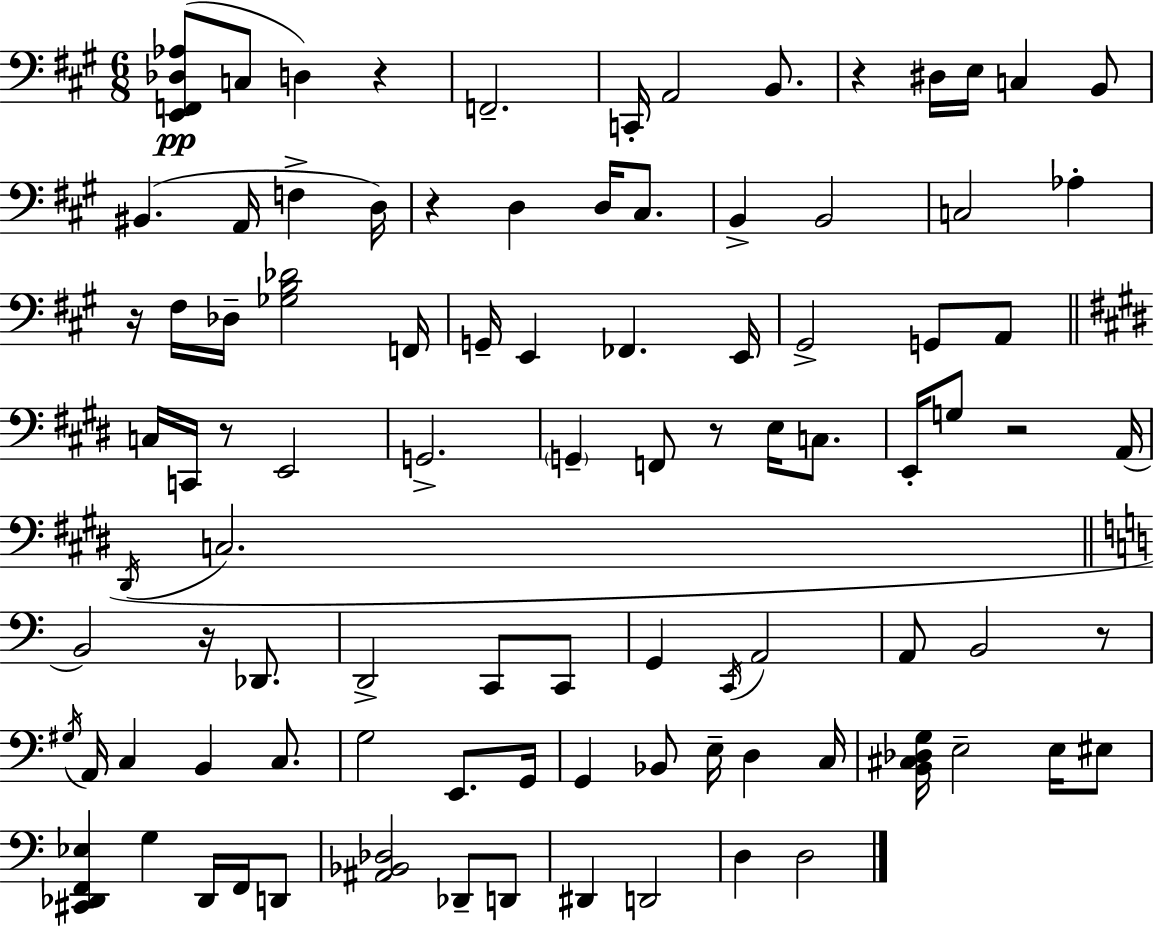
X:1
T:
M:6/8
L:1/8
K:A clef=bass
(!pp![E,,=F,,_D,_A,] =C, =D,2) z2 | !tenuto!=F,,6 | .=C,,/2 A,,4 B,,3/2 | z2 ^D,/2 E,/2 =C,2 B,, |
(^B,,3 A,,/2 !accent!=F,2 D,/2) | z2 D,2 D,/2 C,3/2 | !accent!B,,2 B,,4 | =C,4 ._A,2 |
z/2 F,/2 !tenuto!_D,/2 [_G,B,_D]4 =F,,/2 | !tenuto!=G,,/2 E,,2 _F,,3 E,,/2 | !accent!G,,4 =G,, A,, ||
K:E clef=bass
=C,/2 =C,,/2 z E,,4 | !accent!=G,,6 | !tenuto!=G,,2 =F,, z E,/2 =C,3/2 | .E,,/2 =G, z4 (A,,/2 |
{/D,,/2} =C,6 ||
K:Am clef=bass
B,,4) z/2 _D,,3/2 | !accent!D,,4 C,, C,, | G,,2 {/C,,/2} A,,4 | A,, B,,4 z |
{/^G,/2} A,,/2 C,2 B,,2 C,3/2 | G,4 E,,3/2 G,,/2 | G,,2 _B,, !tenuto!E,/2 D,2 C,/2 | [B,,^C,_D,G,]/2 !tenuto!E,4 E,/2 ^E, |
[^C,,_D,,F,,_E,]2 G,2 _D,,/2 F,,/2 =D,, | [^A,,_B,,_D,]4 !tenuto!_D,, =D,, | ^D,,2 =D,,4 | D,2 D,4 |]